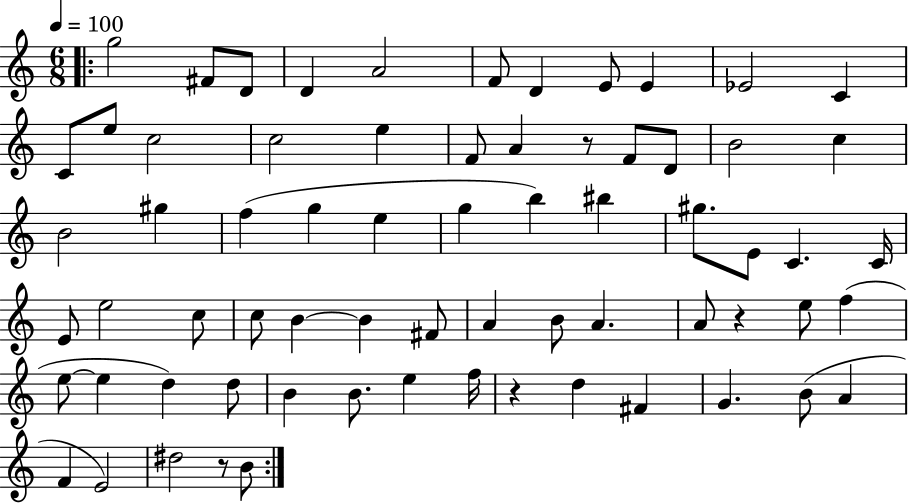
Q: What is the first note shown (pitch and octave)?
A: G5